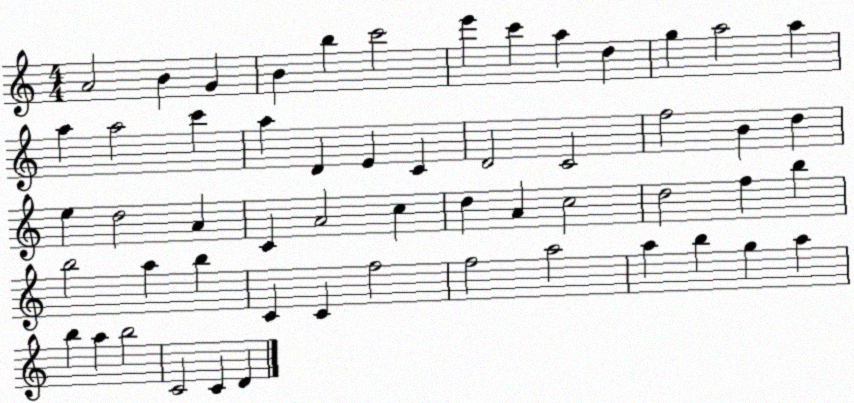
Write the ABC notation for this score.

X:1
T:
M:4/4
L:1/8
K:C
A4 B2 G2 | B2 b2 c'4 | e'2 c'2 a2 d2 | g2 a4 a2 |
a2 a4 c'2 | a2 D2 E2 C2 | D4 C4 | f4 B2 d2 |
e2 d4 A2 | C2 A4 c2 | d2 A2 c4 | d4 f2 b2 |
b4 a2 b2 | C2 C2 f4 | f4 a4 | a2 b2 g2 a2 |
b2 a2 b4 | C4 C2 D2 |]